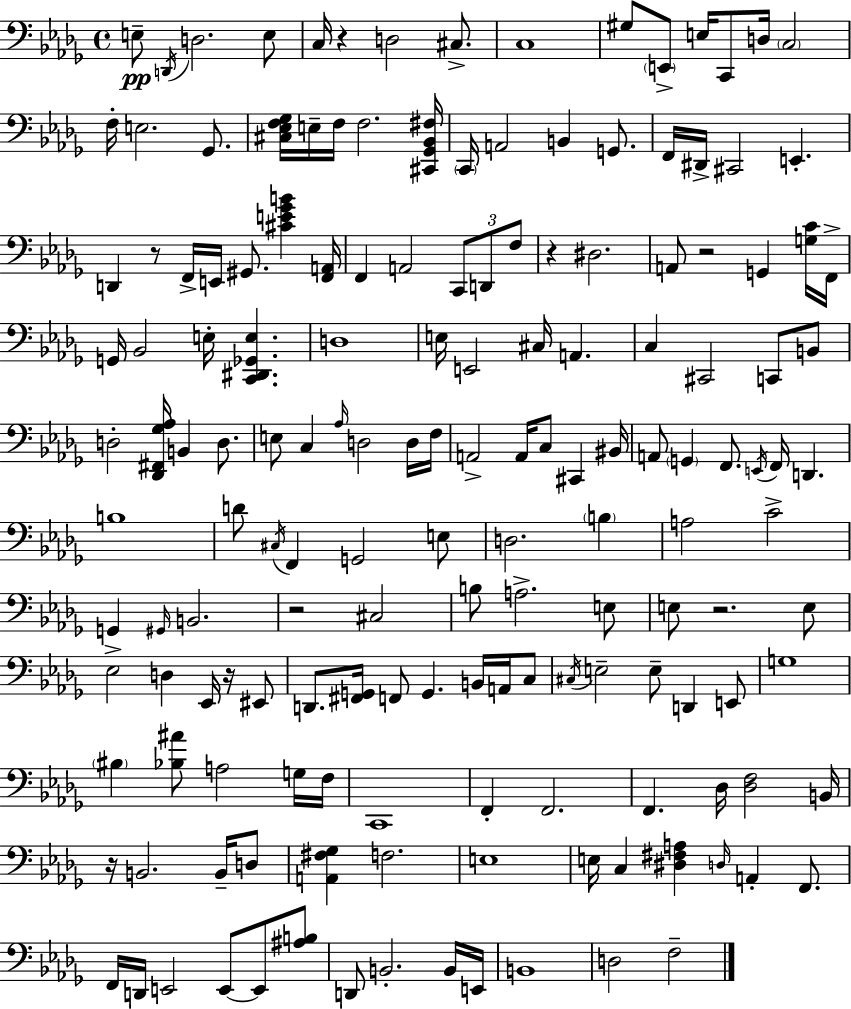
{
  \clef bass
  \time 4/4
  \defaultTimeSignature
  \key bes \minor
  e8--\pp \acciaccatura { d,16 } d2. e8 | c16 r4 d2 cis8.-> | c1 | gis8 \parenthesize e,8-> e16 c,8 d16 \parenthesize c2 | \break f16-. e2. ges,8. | <cis ees f ges>16 e16-- f16 f2. <cis, ges, bes, fis>16 | \parenthesize c,16 a,2 b,4 g,8. | f,16 dis,16-> cis,2 e,4.-. | \break d,4 r8 f,16-> e,16 gis,8. <cis' e' ges' b'>4 <f, a,>16 | f,4 a,2 \tuplet 3/2 { c,8 d,8 f8 } | r4 dis2. | a,8 r2 g,4 <g c'>16 f,16-> | \break g,16 bes,2 e16-. <c, dis, ges, e>4. | d1 | e16 e,2 cis16 a,4. | c4 cis,2 c,8 b,8 | \break d2-. <des, fis, ges aes>16 b,4 d8. | e8 c4 \grace { aes16 } d2 d16 f16 | a,2-> a,16 c8 cis,4 bis,16 | a,8 \parenthesize g,4 f,8. \acciaccatura { e,16 } f,16 d,4. | \break b1 | d'8 \acciaccatura { cis16 } f,4 g,2 e8 | d2. \parenthesize b4 | a2 c'2-> | \break g,4 \grace { gis,16 } b,2. | r2 cis2 | b8 a2.-> e8 | e8 r2. e8 | \break ees2-> d4 ees,16 r16 eis,8 | d,8. <fis, g,>16 f,8 g,4. b,16 a,16 c8 | \acciaccatura { cis16 } e2-- e8-- d,4 e,8 | g1 | \break \parenthesize bis4 <bes ais'>8 a2 g16 f16 | c,1 | f,4-. f,2. | f,4. des16 <des f>2 b,16 | \break r16 b,2. b,16-- d8 | <a, fis ges>4 f2. | e1 | e16 c4 <dis fis a>4 \grace { d16 } a,4-. f,8. | \break f,16 d,16 e,2 e,8~ e,8 <ais b>8 | d,8 b,2.-. b,16 e,16 | b,1 | d2 f2-- | \break \bar "|."
}